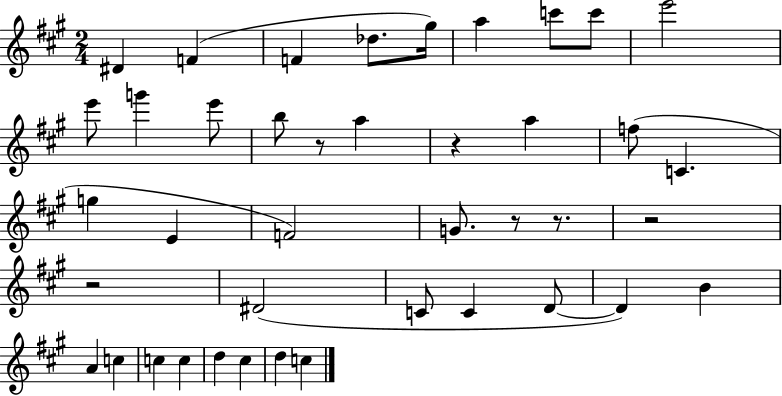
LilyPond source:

{
  \clef treble
  \numericTimeSignature
  \time 2/4
  \key a \major
  dis'4 f'4( | f'4 des''8. gis''16) | a''4 c'''8 c'''8 | e'''2 | \break e'''8 g'''4 e'''8 | b''8 r8 a''4 | r4 a''4 | f''8( c'4. | \break g''4 e'4 | f'2) | g'8. r8 r8. | r2 | \break r2 | dis'2( | c'8 c'4 d'8~ | d'4) b'4 | \break a'4 c''4 | c''4 c''4 | d''4 cis''4 | d''4 c''4 | \break \bar "|."
}